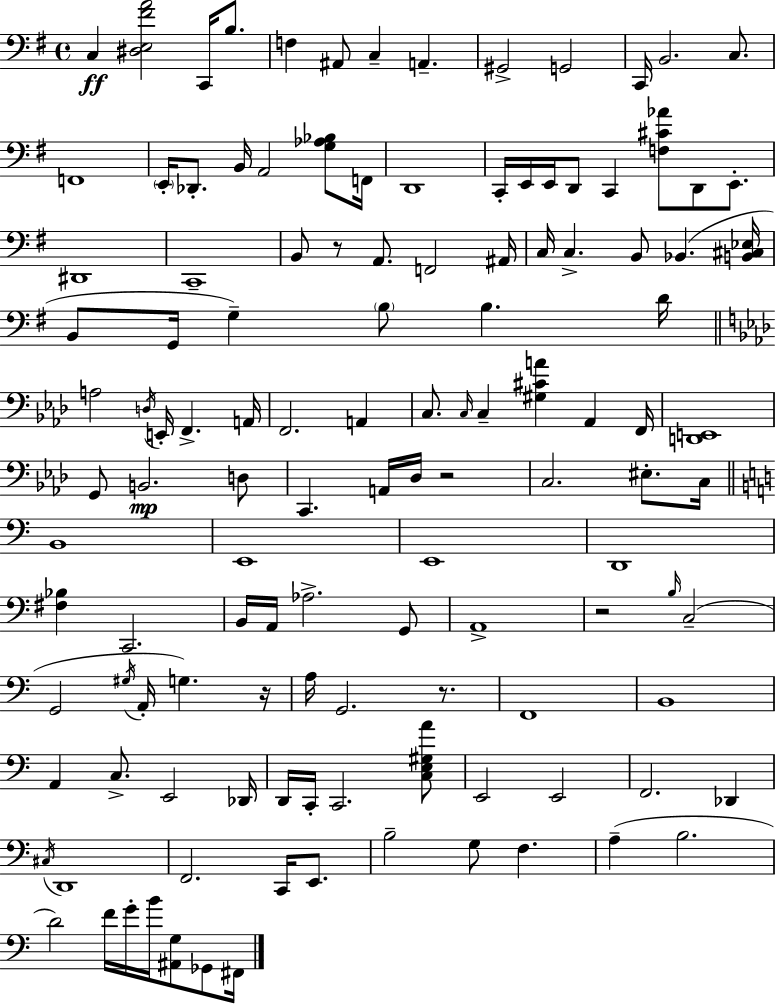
{
  \clef bass
  \time 4/4
  \defaultTimeSignature
  \key g \major
  c4\ff <dis e fis' a'>2 c,16 b8. | f4 ais,8 c4-- a,4.-- | gis,2-> g,2 | c,16 b,2. c8. | \break f,1 | \parenthesize e,16-. des,8.-. b,16 a,2 <g aes bes>8 f,16 | d,1 | c,16-. e,16 e,16 d,8 c,4 <f cis' aes'>8 d,8 e,8.-. | \break dis,1 | c,1-- | b,8 r8 a,8. f,2 ais,16 | c16 c4.-> b,8 bes,4.( <b, cis ees>16 | \break b,8 g,16 g4--) \parenthesize b8 b4. d'16 | \bar "||" \break \key aes \major a2 \acciaccatura { d16 } e,16-. f,4.-> a,16 | f,2. a,4 | c8. \grace { c16 } c4-- <gis cis' a'>4 aes,4 f,16 | <d, e,>1 | \break g,8 b,2.\mp d8 | c,4. a,16 des16 r2 | c2. eis8.-. c16 | \bar "||" \break \key c \major b,1 | e,1 | e,1 | d,1 | \break <fis bes>4 c,2. | b,16 a,16 aes2.-> g,8 | a,1-> | r2 \grace { b16 } c2--( | \break g,2 \acciaccatura { gis16 } a,16-. g4.) r16 | a16 g,2. r8. | f,1 | b,1 | \break a,4 c8.-> e,2 des,16 | d,16 c,16-. c,2. <c e gis a'>8 | e,2 e,2 | f,2. des,4 | \break \acciaccatura { cis16 } d,1 | f,2. c,16 e,8. | b2-- g8 f4. | a4--( b2. | \break d'2) f'16 g'16-. b'16 <ais, g>8 ges,8 fis,16 | \bar "|."
}